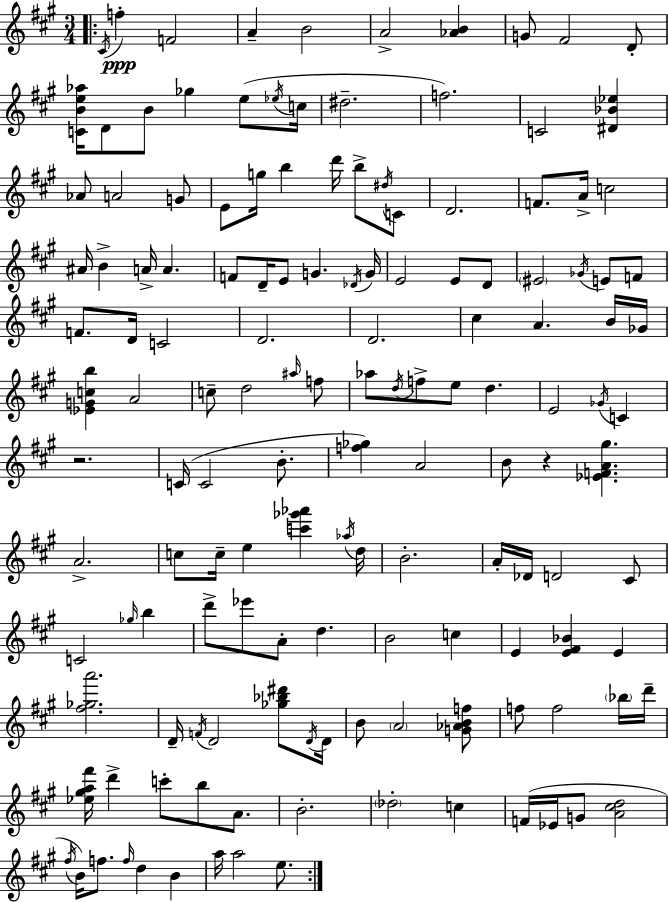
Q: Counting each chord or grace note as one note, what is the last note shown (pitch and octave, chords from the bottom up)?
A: E5